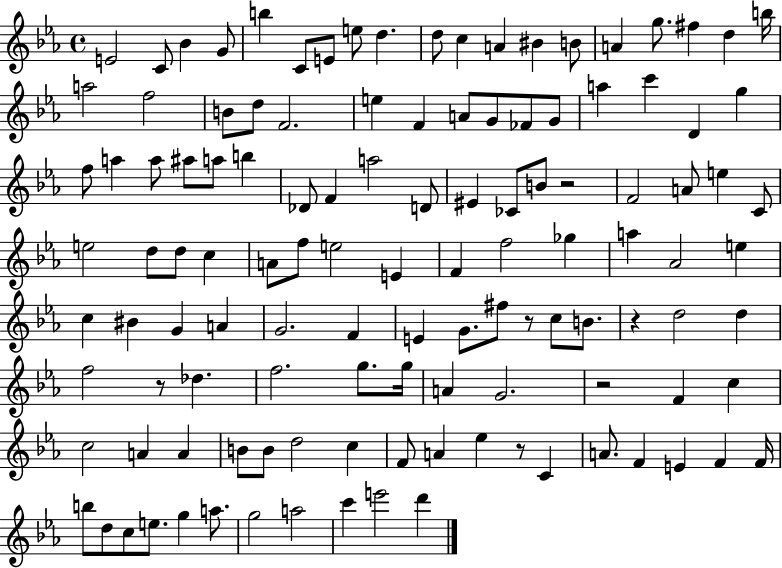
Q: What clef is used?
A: treble